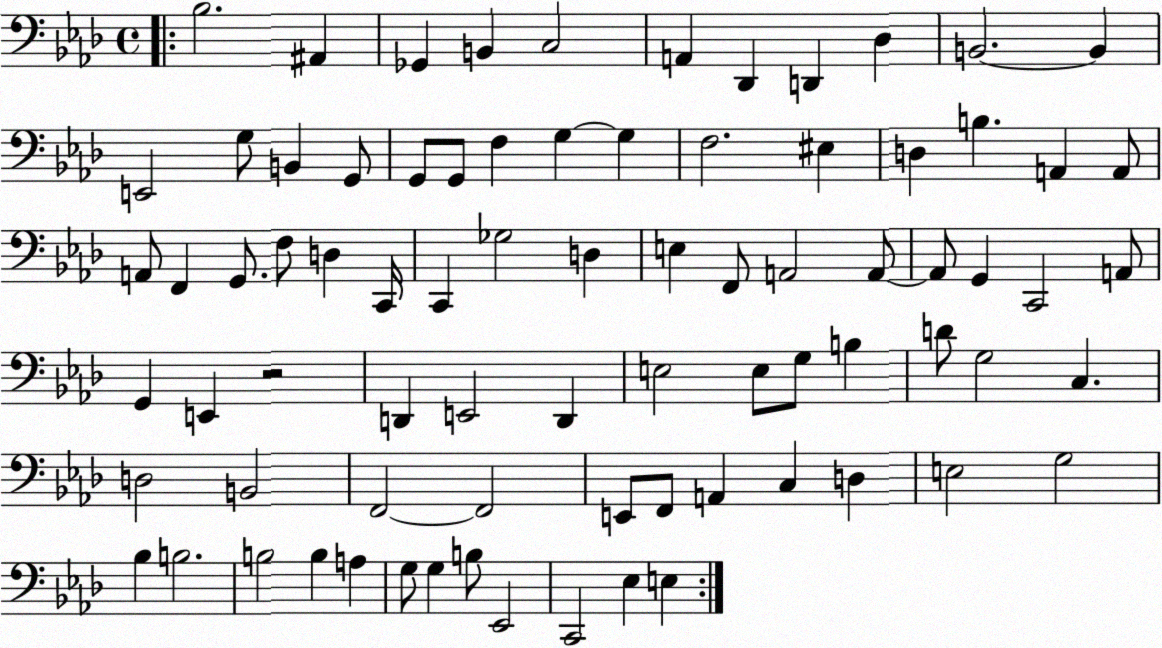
X:1
T:
M:C
L:1/8
K:Ab clef=bass
|: B,6 ^A,,2 | _G,,2 =B,,2 C,4 | =A,,2 D,,2 =D,,2 _D,2 | =B,,6- =B,,2 |
=E,,4 G, =B,,2 G,, | G,, G,, F,2 G,2- G,2 | F,6 ^E,2 | =D,2 =B,3 =A,,2 =A,, |
=A,, F,,2 G,,3/2 F, =D,2 C,,/2 | C,,2 _G,4 =D,2 | =E,2 F,, =A,,4 =A,,- | =A,, G,,2 C,,4 =A,, |
G,,2 =E,,2 z4 | =D,,2 =E,,4 =D,,2 | =E,4 =E, G, =B,2 | =D G,4 C,3 |
=D,4 =B,,4 | F,,4- F,,4 | =E,, F,, =A,,2 C,2 =D,2 | =E,4 G,4 |
B,2 =B,6 | =B,4 =B,2 =A,2 | G, G,2 =B, E,,4 | C,,4 E,2 =E,2 :|